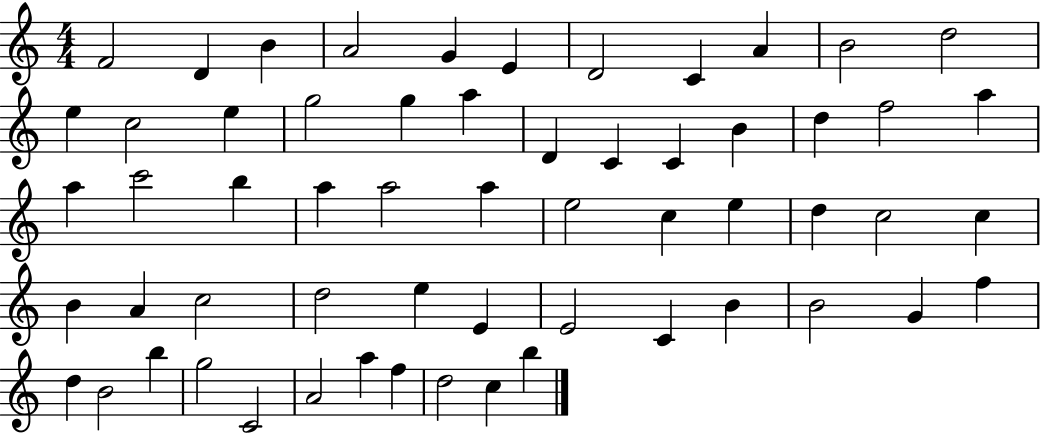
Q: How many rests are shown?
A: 0